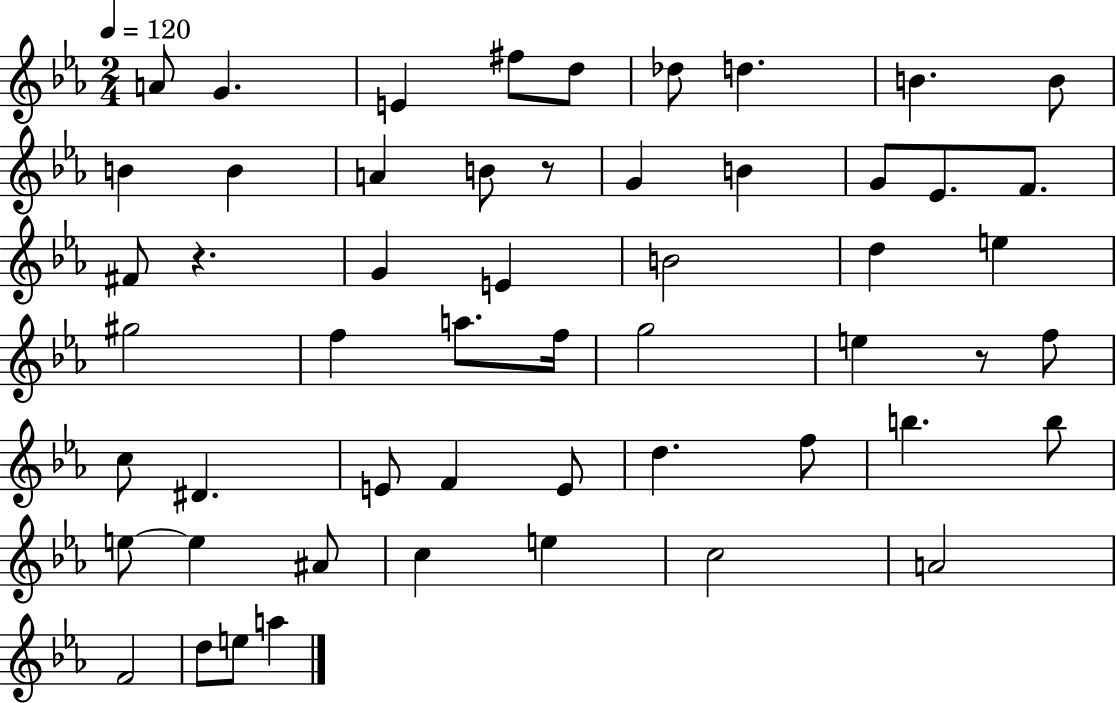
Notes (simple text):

A4/e G4/q. E4/q F#5/e D5/e Db5/e D5/q. B4/q. B4/e B4/q B4/q A4/q B4/e R/e G4/q B4/q G4/e Eb4/e. F4/e. F#4/e R/q. G4/q E4/q B4/h D5/q E5/q G#5/h F5/q A5/e. F5/s G5/h E5/q R/e F5/e C5/e D#4/q. E4/e F4/q E4/e D5/q. F5/e B5/q. B5/e E5/e E5/q A#4/e C5/q E5/q C5/h A4/h F4/h D5/e E5/e A5/q